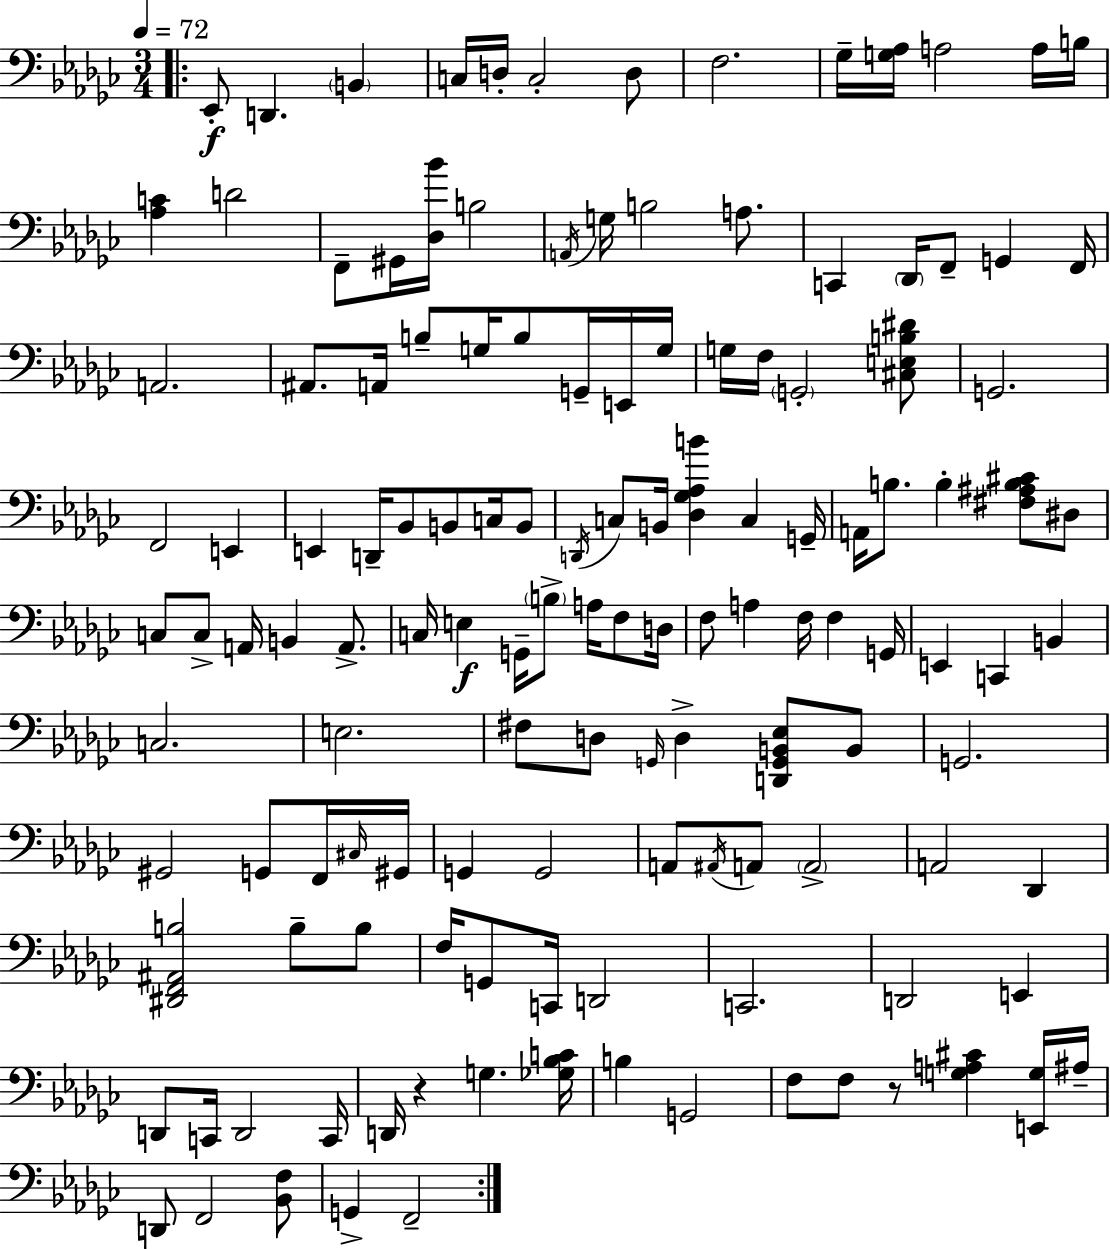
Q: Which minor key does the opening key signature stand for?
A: Eb minor